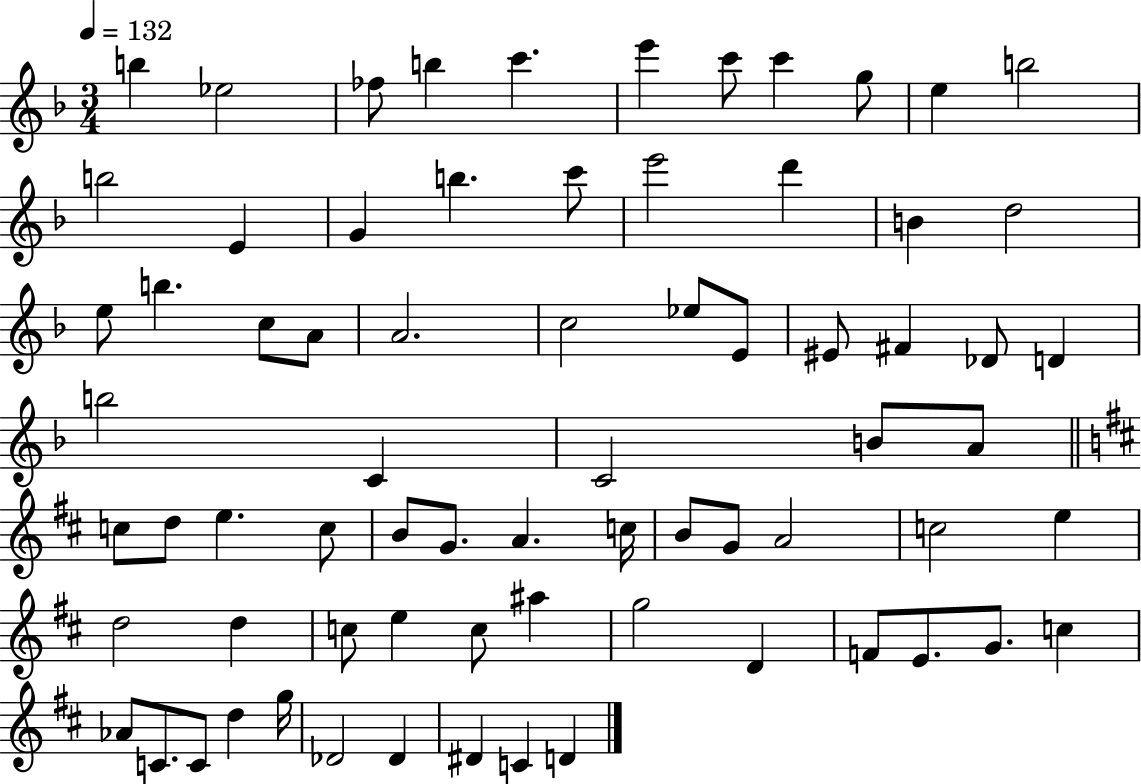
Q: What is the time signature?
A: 3/4